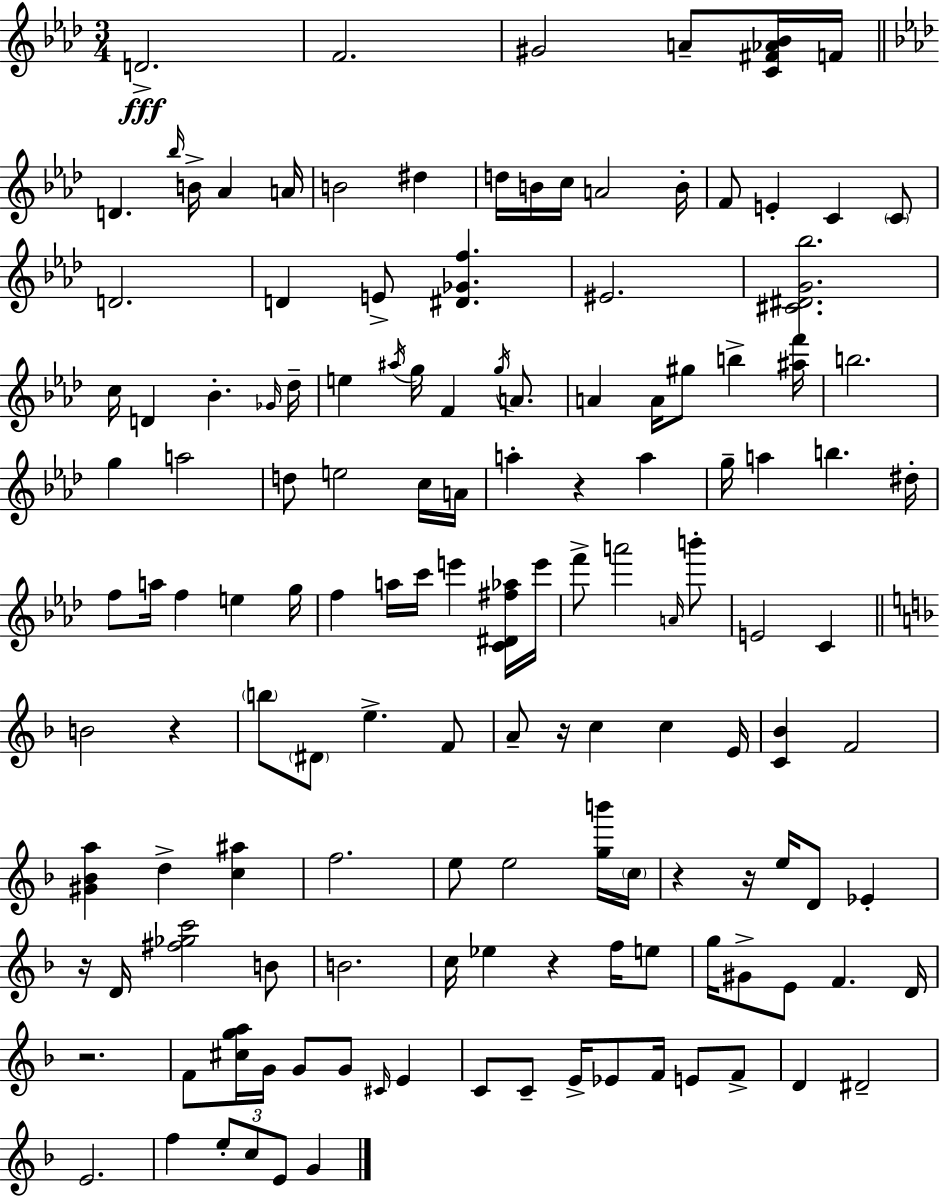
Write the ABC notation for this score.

X:1
T:
M:3/4
L:1/8
K:Ab
!fff!!accent!=D6 | F6 | ^G4 !tenuto!=A [C^F_AB]/2 =F/2 ||
K:Ab
=D3 {b/2} !accent!=B/2 A2 =A/2 | =B4 ^d2 | =d/2 =B/2 c/2 =A4 .=B/2 | F .=E2 C2 C |
=D6 | =D2 !accent!=E [^D_Gf]3 | ^E6 | [^C^DGb]6 |
c/2 =D2 .B3 {_G/2} !tenuto!_d/2 | =e2 {/^a/2} g/2 F2 {/g/2} =A3/2 | =A2 =A/2 ^g !accent!=b2 [^af']/2 | =b6 |
g2 =a4 | =d =e4 c/2 =A/2 | .=a2 z2 =a2 | !tenuto!g/2 =a2 =b3 .^d/2 |
f =a/2 f2 =e2 g/2 | f2 =a/2 c'/2 =e'2 [C^D^f_a]/2 =e'/2 | !accent!f' =a'4 {=A/2} .=b' | =E4 C2 ||
K:Dm
=B4 z2 | =b ^D !accent!e3 F | !tenuto!A z/2 c2 c2 E/2 | [CB]2 F4 |
[^GBa]2 !accent!d2 [c^a]2 | f6 | e e4 [g=b']/2 c/2 | z2 z/2 e/2 D ._E2 |
z/2 D/2 [^f_gc']4 =B | =B6 | c/2 _e2 z2 f/2 =e | g/2 !accent!^G E F3 D/2 |
z6 | F [^cga]/2 G/2 G G {^C/2} E2 | C !tenuto!C !accent!E/2 _E F/2 =E !accent!F | D2 !tenuto!^D4 |
E6 | f2 (3.e c E G2 |]